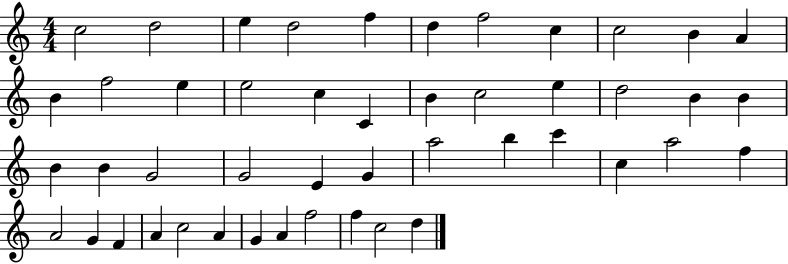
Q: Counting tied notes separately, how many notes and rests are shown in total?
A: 47